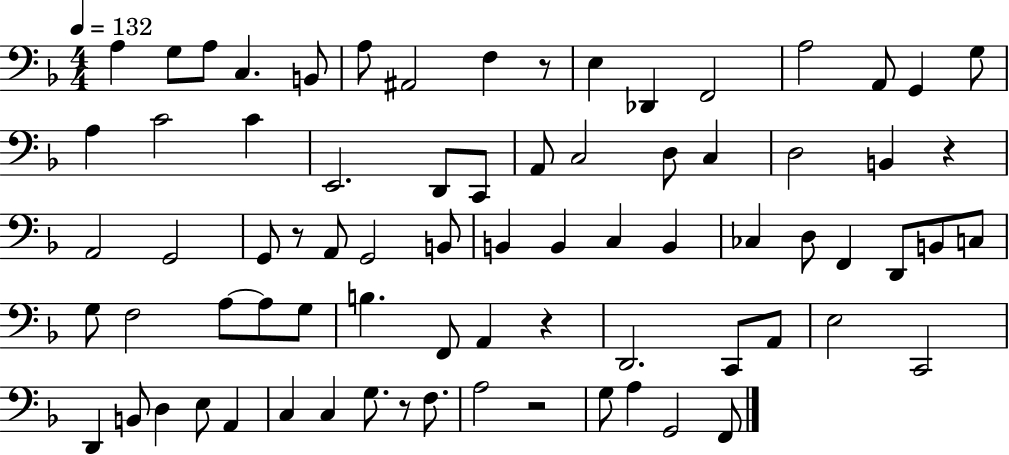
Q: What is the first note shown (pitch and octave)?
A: A3